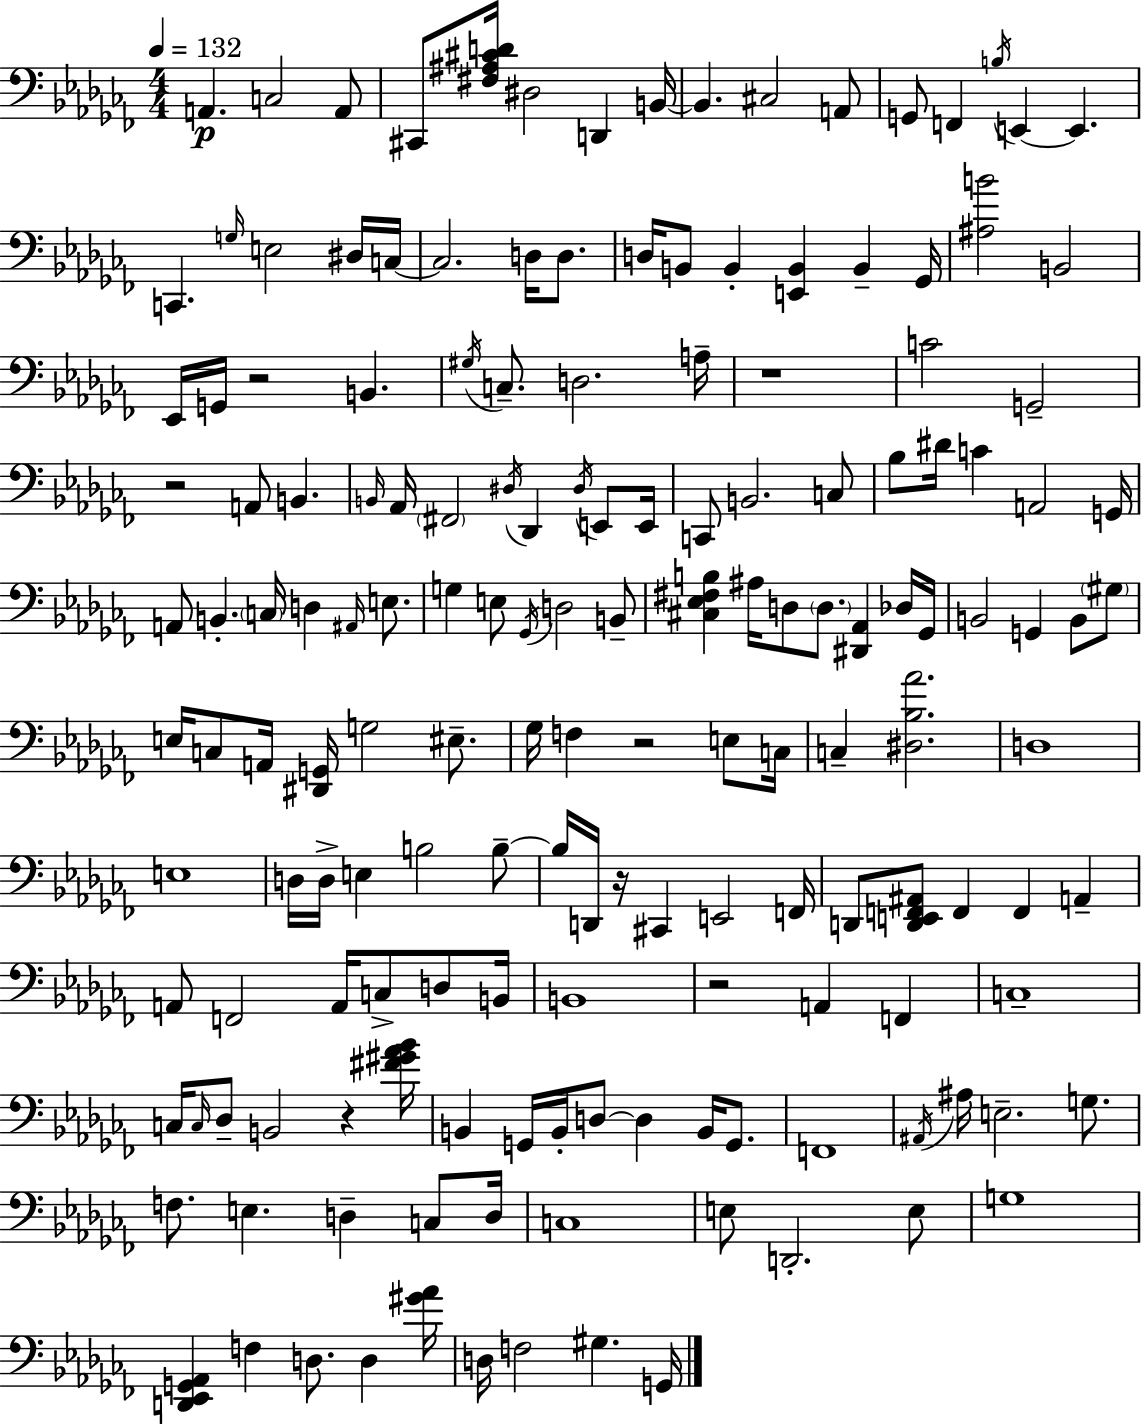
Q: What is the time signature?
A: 4/4